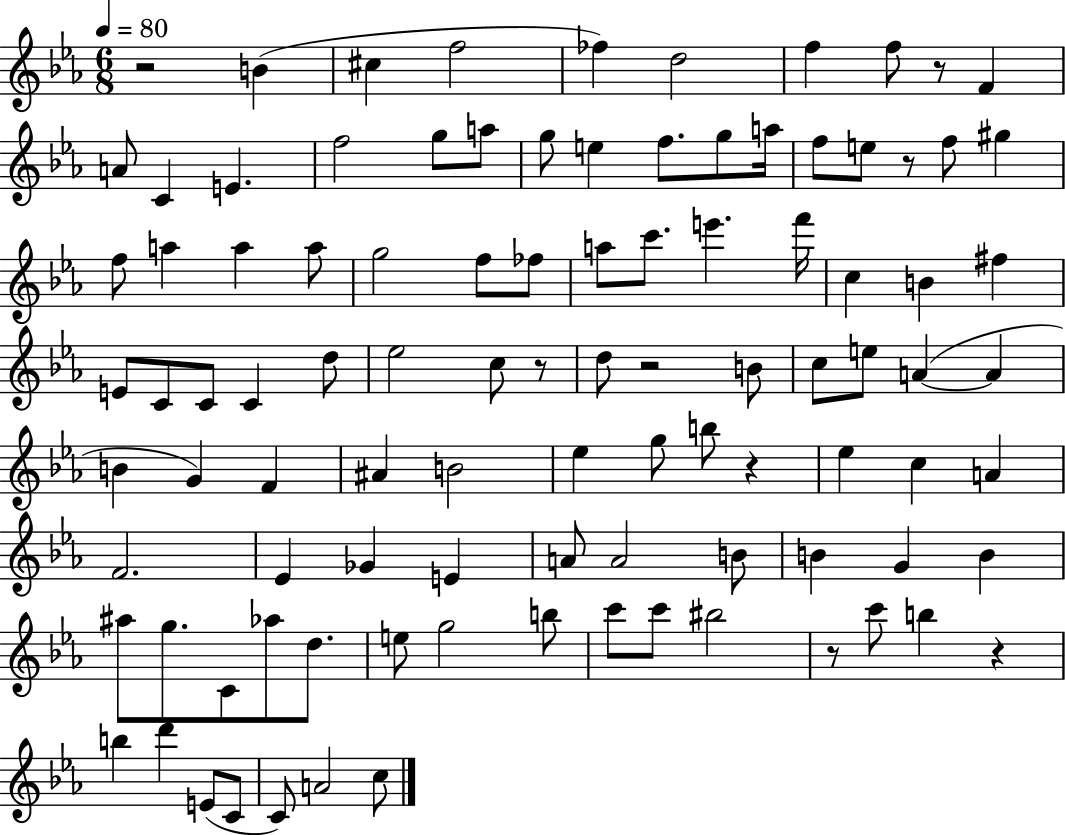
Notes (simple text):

R/h B4/q C#5/q F5/h Fb5/q D5/h F5/q F5/e R/e F4/q A4/e C4/q E4/q. F5/h G5/e A5/e G5/e E5/q F5/e. G5/e A5/s F5/e E5/e R/e F5/e G#5/q F5/e A5/q A5/q A5/e G5/h F5/e Fb5/e A5/e C6/e. E6/q. F6/s C5/q B4/q F#5/q E4/e C4/e C4/e C4/q D5/e Eb5/h C5/e R/e D5/e R/h B4/e C5/e E5/e A4/q A4/q B4/q G4/q F4/q A#4/q B4/h Eb5/q G5/e B5/e R/q Eb5/q C5/q A4/q F4/h. Eb4/q Gb4/q E4/q A4/e A4/h B4/e B4/q G4/q B4/q A#5/e G5/e. C4/e Ab5/e D5/e. E5/e G5/h B5/e C6/e C6/e B#5/h R/e C6/e B5/q R/q B5/q D6/q E4/e C4/e C4/e A4/h C5/e